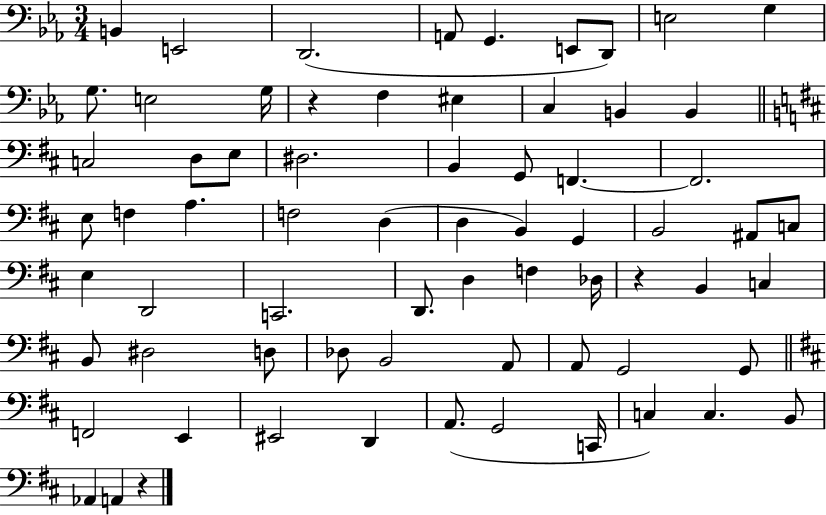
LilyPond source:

{
  \clef bass
  \numericTimeSignature
  \time 3/4
  \key ees \major
  b,4 e,2 | d,2.( | a,8 g,4. e,8 d,8) | e2 g4 | \break g8. e2 g16 | r4 f4 eis4 | c4 b,4 b,4 | \bar "||" \break \key b \minor c2 d8 e8 | dis2. | b,4 g,8 f,4.~ | f,2. | \break e8 f4 a4. | f2 d4( | d4 b,4) g,4 | b,2 ais,8 c8 | \break e4 d,2 | c,2. | d,8. d4 f4 des16 | r4 b,4 c4 | \break b,8 dis2 d8 | des8 b,2 a,8 | a,8 g,2 g,8 | \bar "||" \break \key d \major f,2 e,4 | eis,2 d,4 | a,8.( g,2 c,16 | c4) c4. b,8 | \break aes,4 a,4 r4 | \bar "|."
}